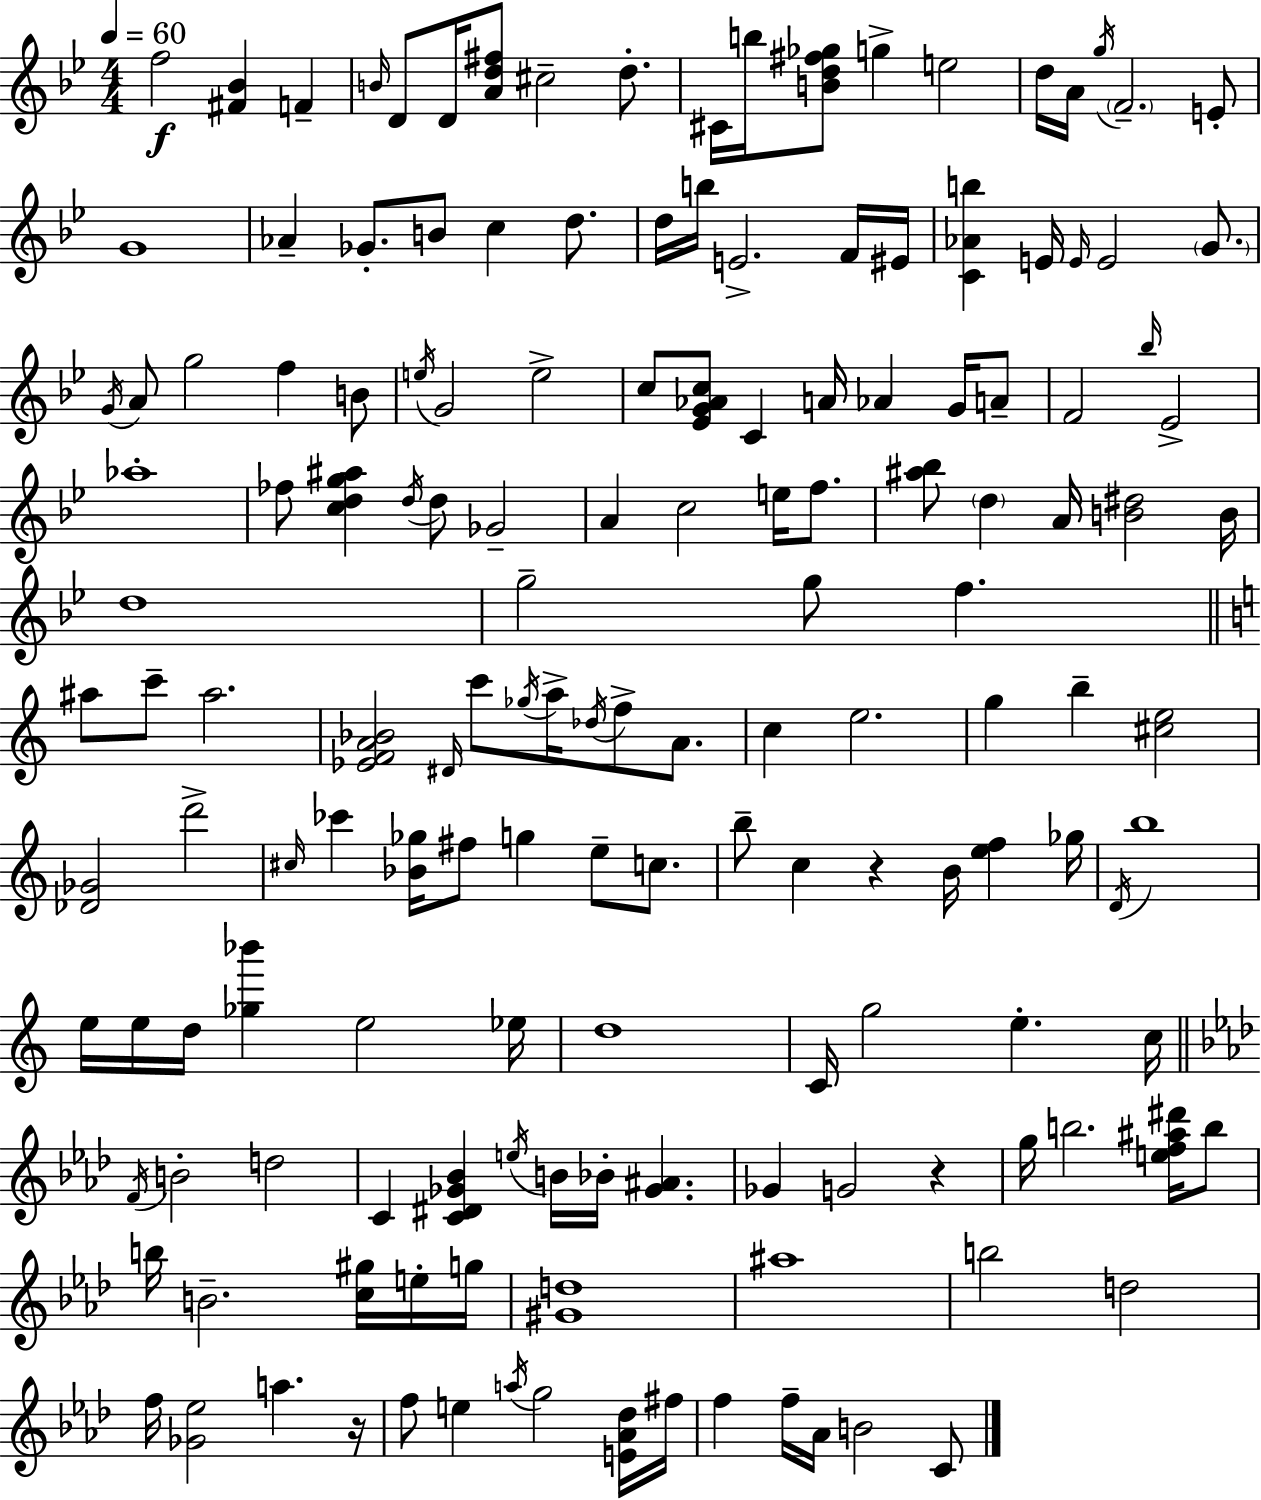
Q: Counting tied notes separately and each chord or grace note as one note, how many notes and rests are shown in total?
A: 156